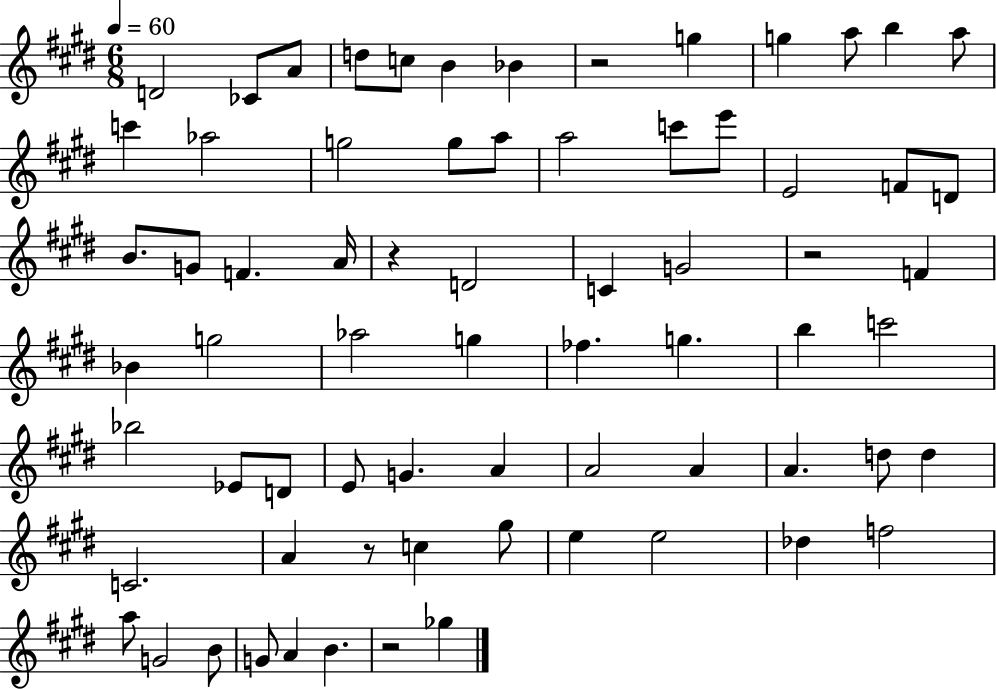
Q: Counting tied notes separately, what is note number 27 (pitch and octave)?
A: A4